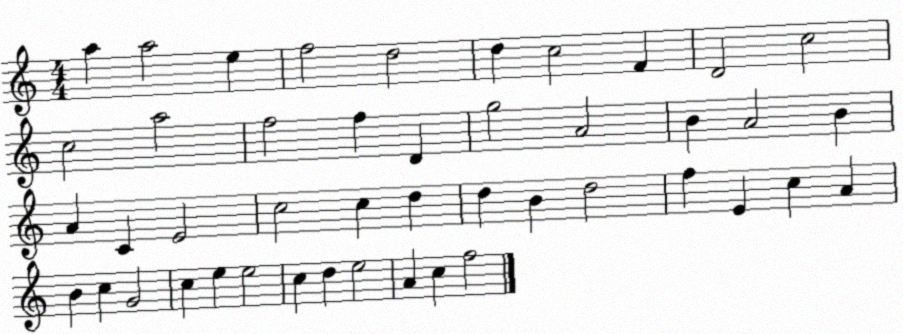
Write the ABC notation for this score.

X:1
T:
M:4/4
L:1/8
K:C
a2 a4 e2 | f4 d4 | d2 c4 F2 | D4 c4 |
c4 a4 | f4 f2 D2 | g4 A4 | B2 A4 B2 |
A2 C2 E4 | c4 c2 d2 | d2 B2 d4 | f2 E2 c2 A2 |
B2 c2 G4 | c2 e2 e4 | c2 d2 e4 | A2 c2 f4 |]